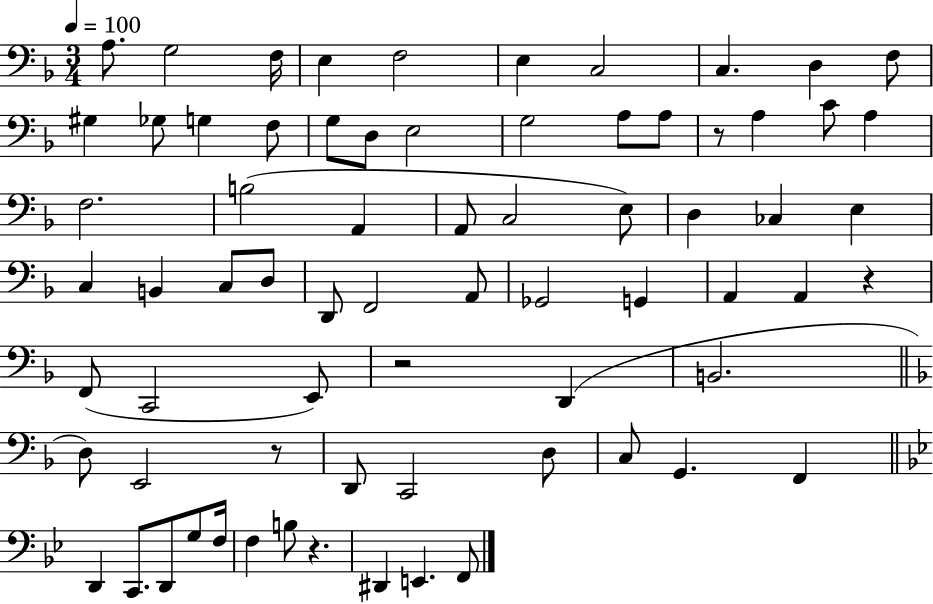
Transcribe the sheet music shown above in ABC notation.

X:1
T:
M:3/4
L:1/8
Q:1/4=100
K:F clef=bass
A,3/2 G,4 F,/2 | E,2 F,4 | E,2 C,4 | C,3 D,2 F, |
^G,2 _G, =G,2 F, | G, D, E,4 | G,4 A, A, | z A,2 C A,2 |
F,6 | (=B,4 A,,2 | A,, C,4 E,) | D,2 _C,2 E,2 |
C,2 =B,,2 C, D, | D,, F,,4 A,, | _G,,4 =G,,2 | A,,2 A,,2 z2 |
(F,, C,,4 E,,) | z4 (D,,2 | =B,,6 ||
K:F clef=bass
D,) E,,4 z | D,, C,,4 D, | C, G,,3 F,,2 ||
K:Gm clef=bass
D,,2 C,,3/2 D,, G, F,/2 | F,2 =B, z3 | ^D,,2 =E,,3 F,, |]